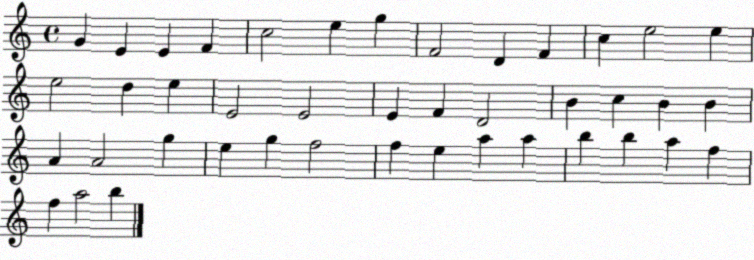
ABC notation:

X:1
T:
M:C
L:1/8
K:C
G2 E2 E2 F2 | c4 e2 g2 | F4 D2 F2 | c2 e4 e2 |
e4 d2 e2 | E4 E4 | E2 F2 D4 | B2 c2 B2 B2 |
A2 A4 g2 | e2 g2 f4 | f2 e2 a2 a2 | b2 b2 a2 f2 |
f2 a4 b2 |]